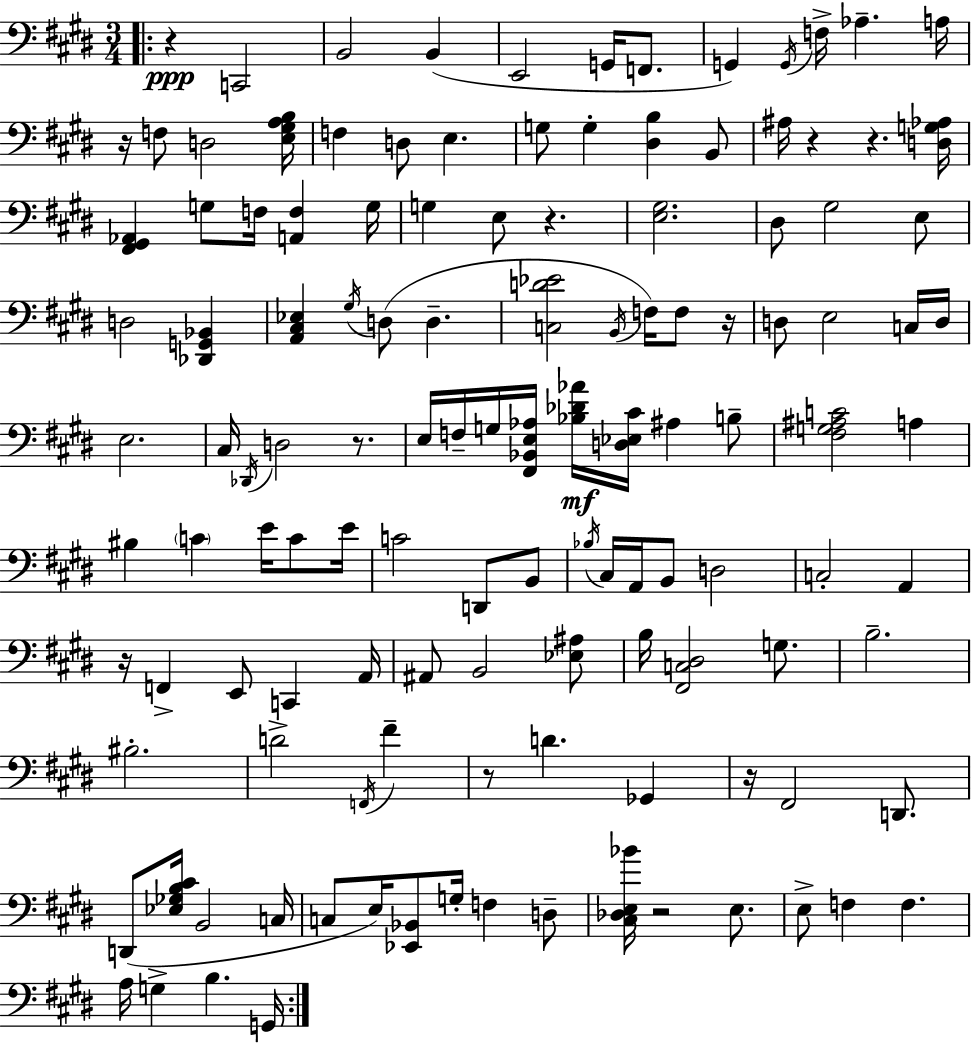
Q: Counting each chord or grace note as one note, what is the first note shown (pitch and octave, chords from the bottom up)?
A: C2